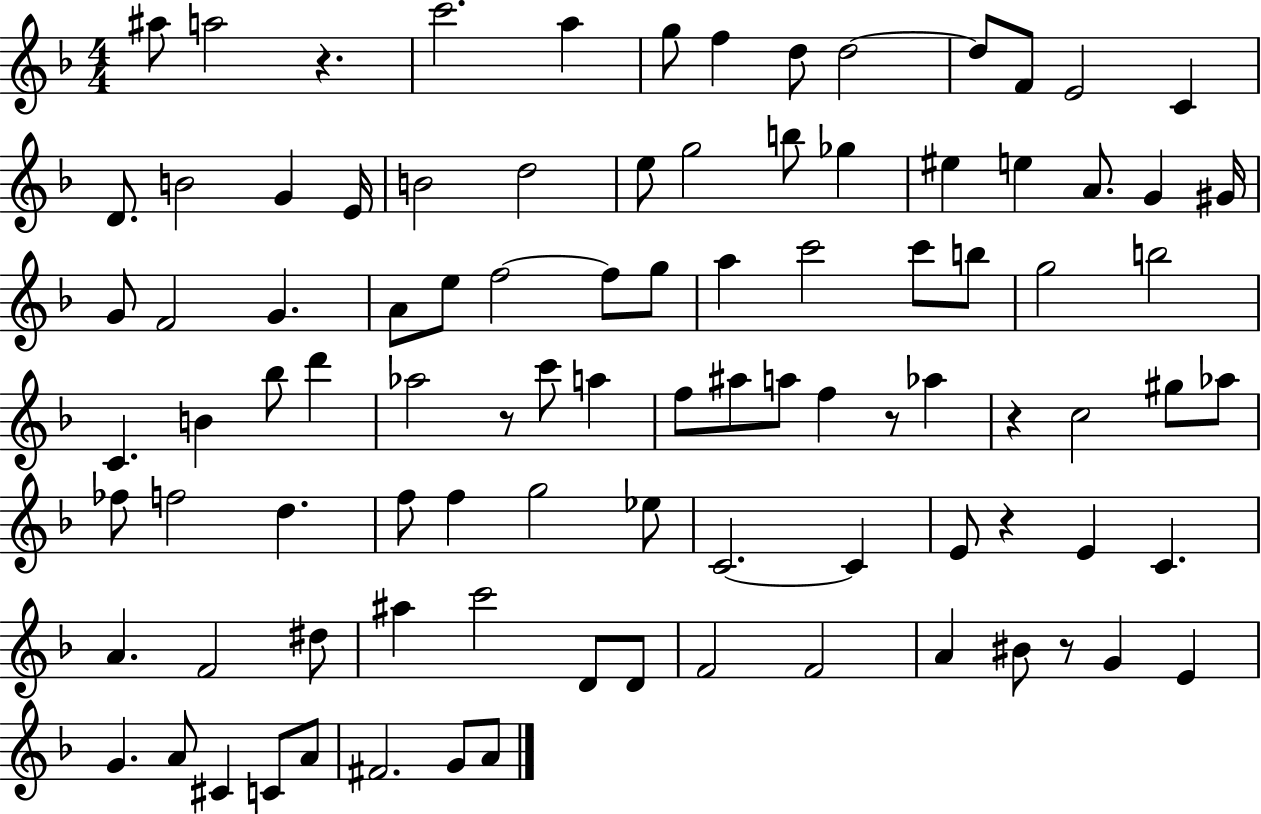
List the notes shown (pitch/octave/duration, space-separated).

A#5/e A5/h R/q. C6/h. A5/q G5/e F5/q D5/e D5/h D5/e F4/e E4/h C4/q D4/e. B4/h G4/q E4/s B4/h D5/h E5/e G5/h B5/e Gb5/q E#5/q E5/q A4/e. G4/q G#4/s G4/e F4/h G4/q. A4/e E5/e F5/h F5/e G5/e A5/q C6/h C6/e B5/e G5/h B5/h C4/q. B4/q Bb5/e D6/q Ab5/h R/e C6/e A5/q F5/e A#5/e A5/e F5/q R/e Ab5/q R/q C5/h G#5/e Ab5/e Fb5/e F5/h D5/q. F5/e F5/q G5/h Eb5/e C4/h. C4/q E4/e R/q E4/q C4/q. A4/q. F4/h D#5/e A#5/q C6/h D4/e D4/e F4/h F4/h A4/q B#4/e R/e G4/q E4/q G4/q. A4/e C#4/q C4/e A4/e F#4/h. G4/e A4/e